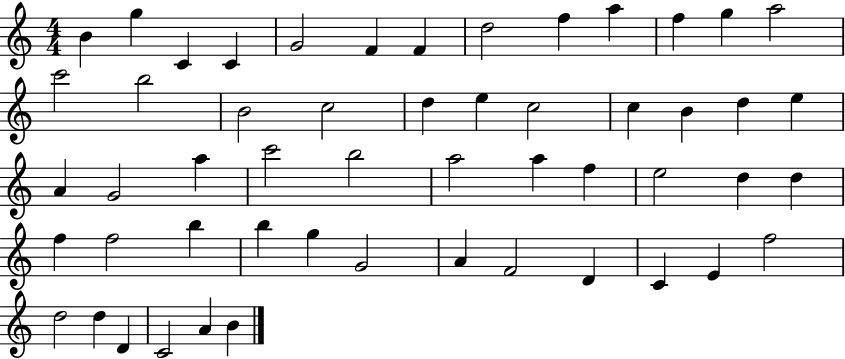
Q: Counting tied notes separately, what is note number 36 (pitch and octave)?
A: F5